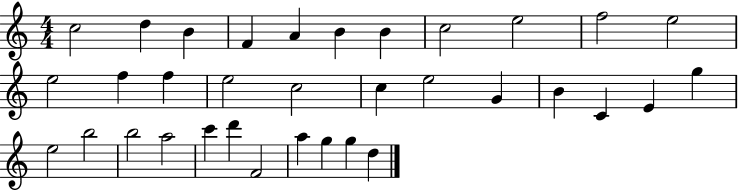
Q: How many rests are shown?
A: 0